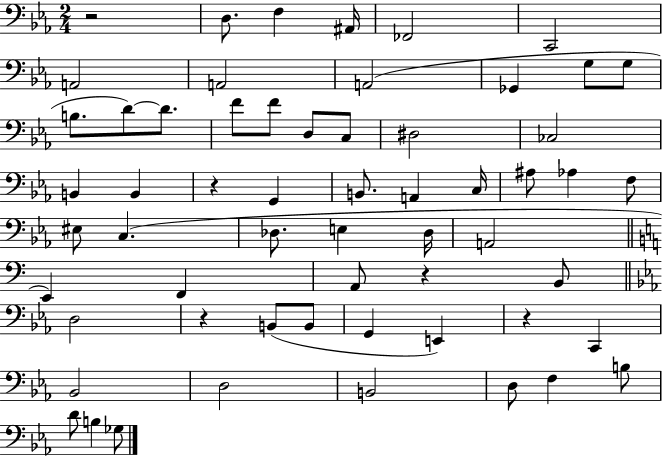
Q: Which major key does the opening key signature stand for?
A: Eb major